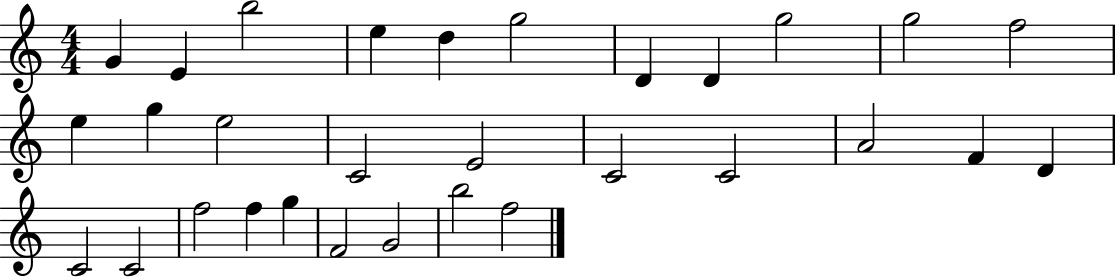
{
  \clef treble
  \numericTimeSignature
  \time 4/4
  \key c \major
  g'4 e'4 b''2 | e''4 d''4 g''2 | d'4 d'4 g''2 | g''2 f''2 | \break e''4 g''4 e''2 | c'2 e'2 | c'2 c'2 | a'2 f'4 d'4 | \break c'2 c'2 | f''2 f''4 g''4 | f'2 g'2 | b''2 f''2 | \break \bar "|."
}